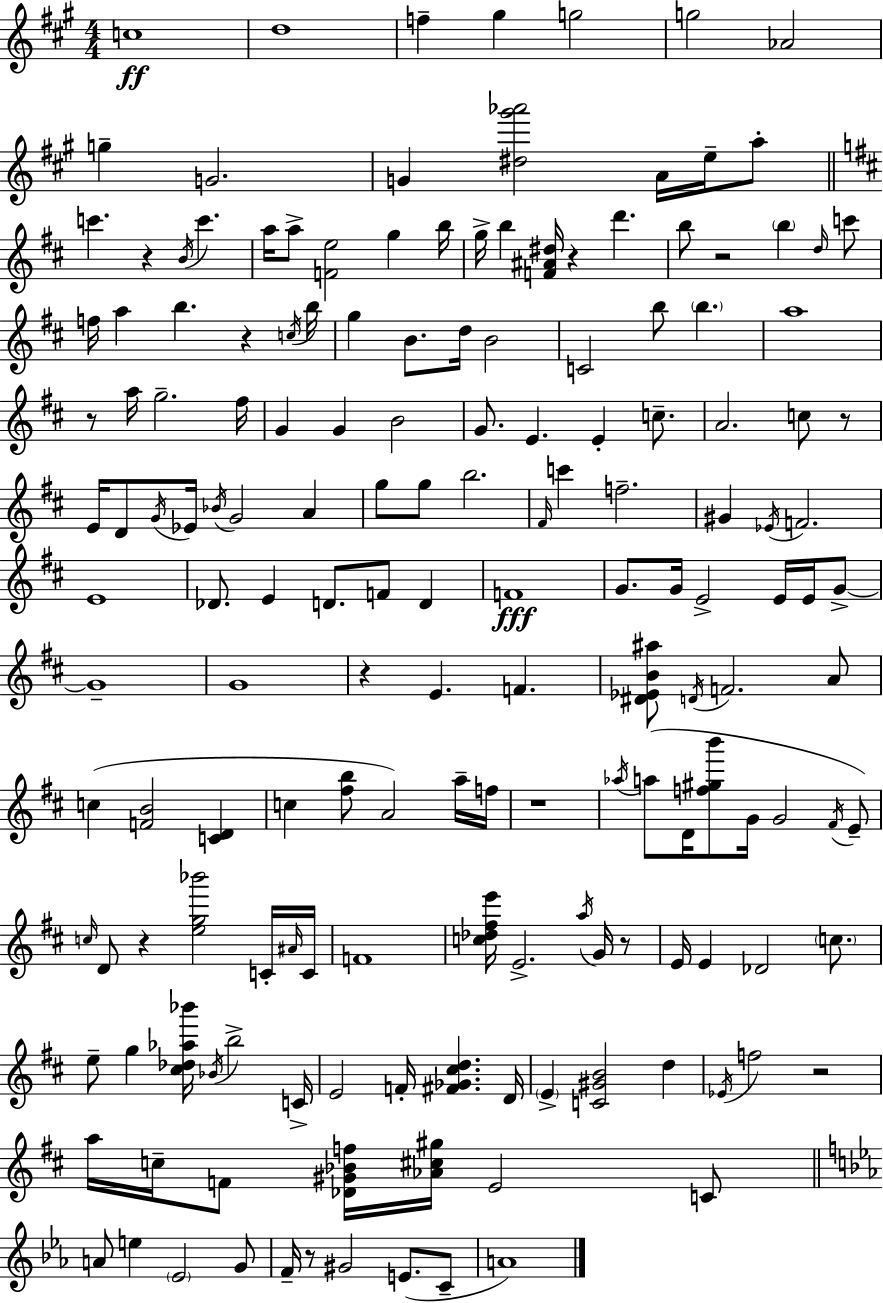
X:1
T:
M:4/4
L:1/8
K:A
!ff!=c8 | d8 | !tenuto!=f2 g2 =g4 | =g4 _A4 |
!tenuto!=g2 =G6 | =G2 [^d^g'_a']4 =A/2 !tenuto!e/2 .=a ||
K:Bm
=c'3 z2 {/B/2} =c'3 | a/2 !accent!a [=Fe]4 g2 b/2 | !accent!g/2 b2 [=F^A^d]/2 z2 =d'3 | b z4 b2 {d/2} =c' |
=f/2 a2 b3 z2 {/=c/2} b/2 | g2 B3/2 d/2 B4 | =C4 b b3 | a8 |
z a/2 !tenuto!g6 f/2 | G2 G2 B4 | G3/2 E3 .E2 !tenuto!=c3/2 | A6 =c z |
E/2 D {/G/2} _E/2 {/_B/2} G4 A2 | g g b6 | {F/2} =c'2 !tenuto!=f6 | ^G2 {/_E/2} =F6 |
E8 | _D3/2 E2 =D3/2 =F =D2 | !fff!=F8 | G3/2 G/2 !accent!E4 E/2 E/2 !accent!G- |
!tenuto!G8 | G8 | z2 E3 =F3 | [^D_EB^a] {/=D/2} =F6 =A |
(=c2 [=FB]4 [=CD]2 | =c2 [fb] A4) !tenuto!a/2 =f/2 | z8 | {/_a/2} (=a D/2 [=f^gb'] =G/2 =G4 {/^F/2} !tenuto!E) |
{=c/2} D z2 [eg_b']4 .=C/2 {^A/2} =C/2 | =F8 | [=c_dfe']/2 !accent!E6 {/a/2} G/2 z | E/2 E2 _D4 =c3/2 |
!tenuto!e g2 [c_d_a_b']/2 {/_B/2} !accent!=b4 !accent!=C/2 | E4 .=F/2 [^F_Gcd]3 D/2 | !accent!E2 [=C^GB]4 d2 | {/_E/2} =f4 z4 |
a/2 !tenuto!=c/2 =F [_D^G_B=f]/2 [_A^c^g]/2 E4 =C ||
K:Eb
=A =e2 _E4 G | !tenuto!F/2 z ^G4 (=E3/2 !tenuto!C | =A8) |]